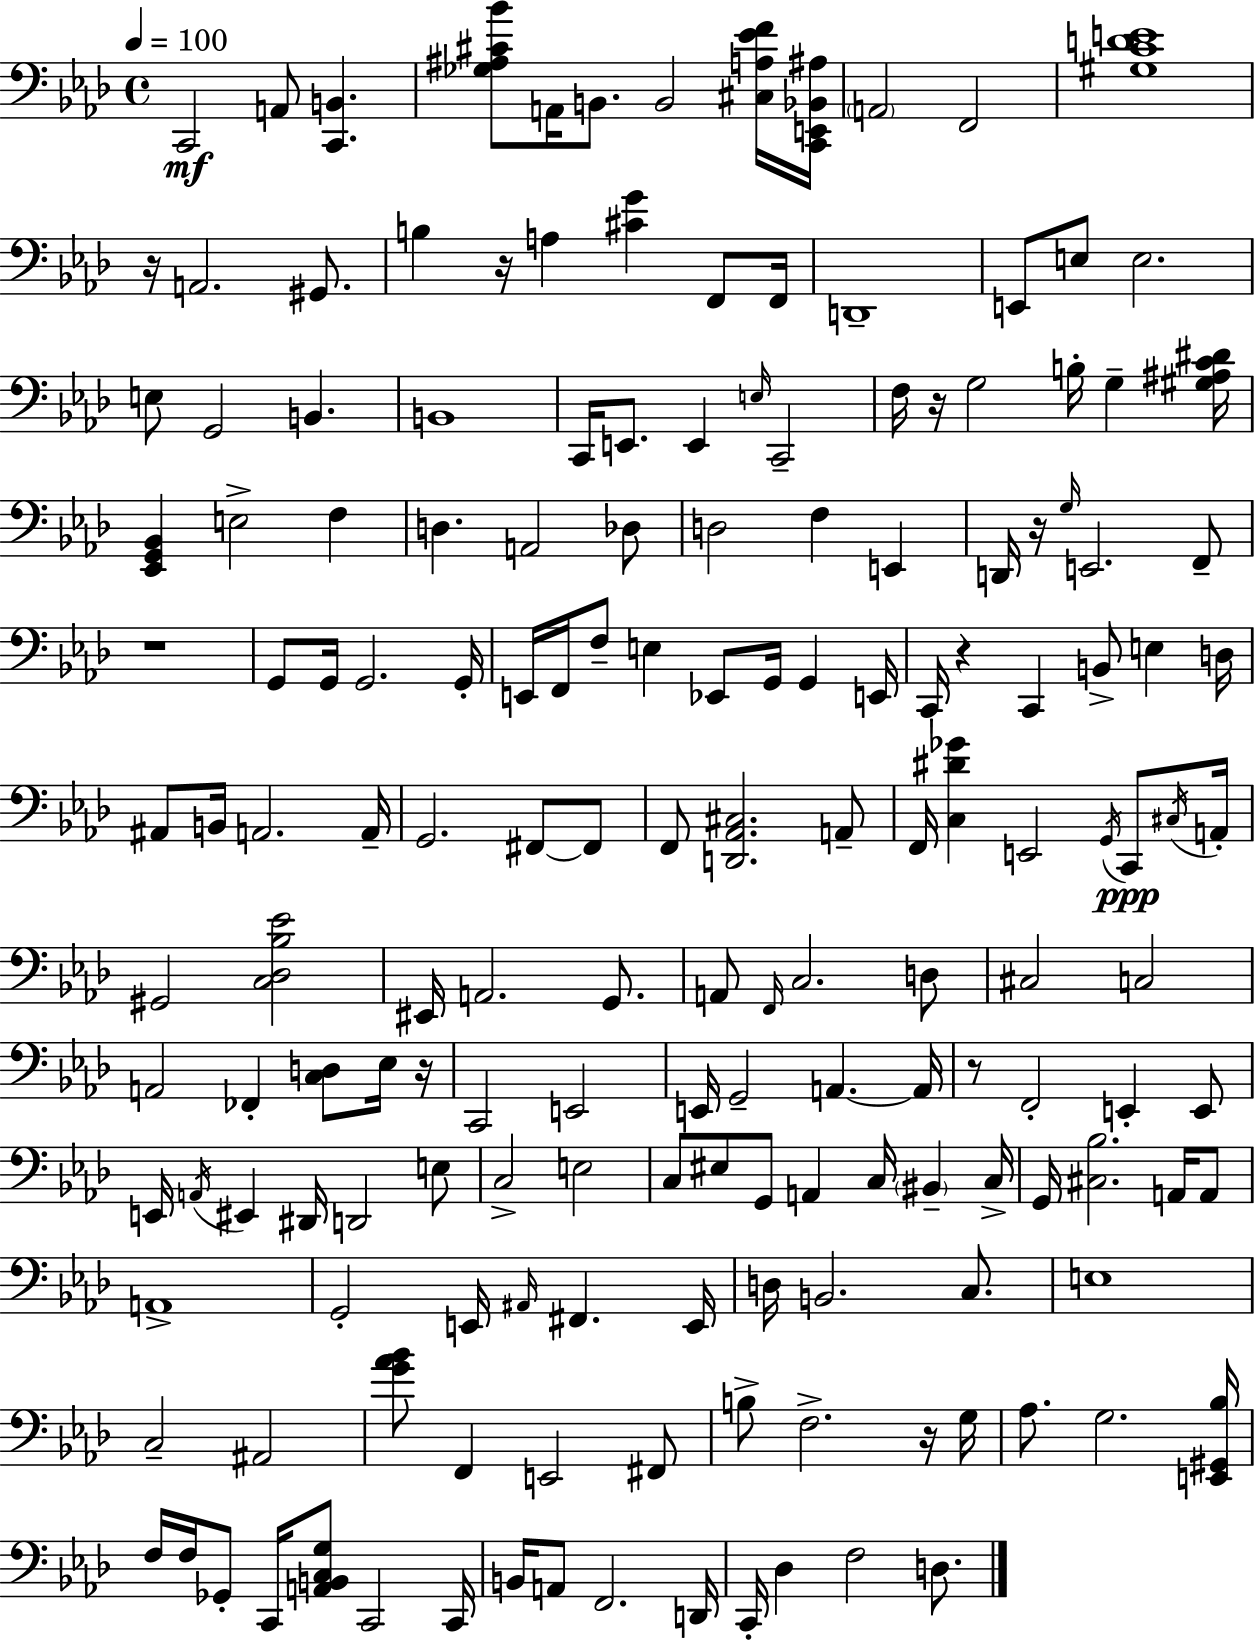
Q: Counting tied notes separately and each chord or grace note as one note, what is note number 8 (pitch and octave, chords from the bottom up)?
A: [C#3,A3,Eb4,F4]